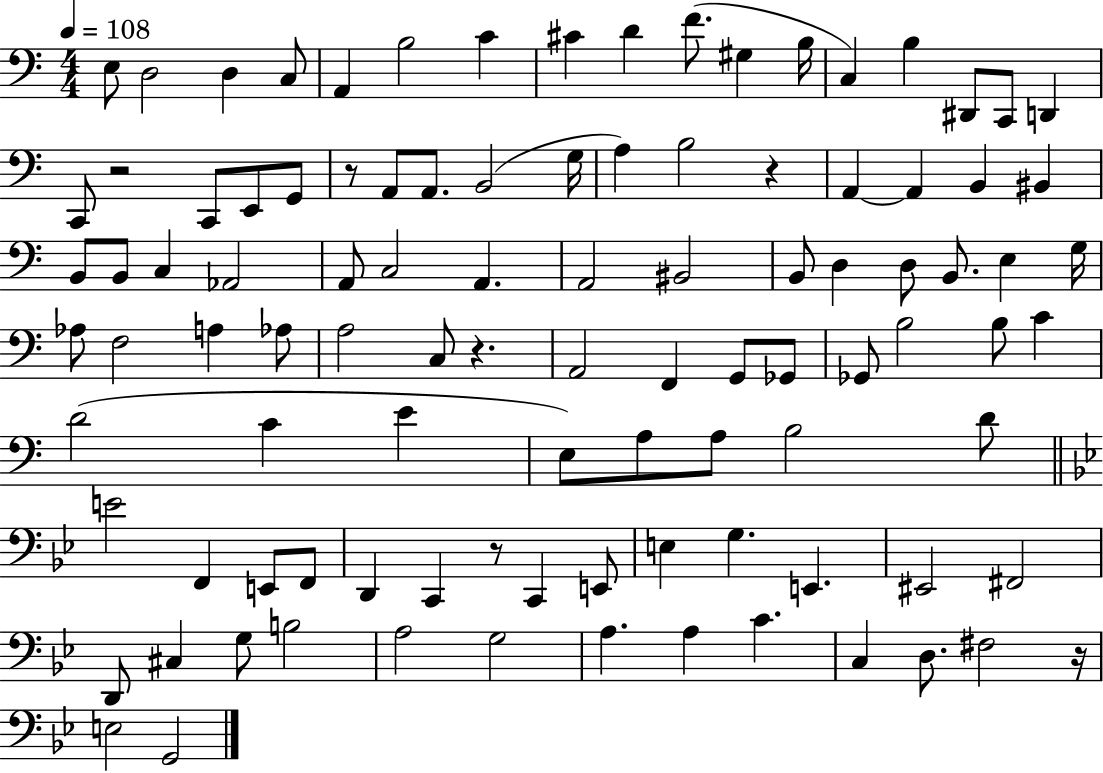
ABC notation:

X:1
T:
M:4/4
L:1/8
Q:1/4=108
K:C clef=bass
E, D,4 D,2 C, | A,,2 B,4 C2 | ^C2 D2 (F3/2 ^G,2 B,/2 | C,2) B,2 ^D,, C,, =D,,2 |
C,, z4 C,, E,, G,, | z A,, A,,3/2 (B,,4 G,/2 | A,2) B,4 z2 | A,,2- A,,2 B,,2 ^B,,2 |
B,, B,, C,2 _A,,4 | A,, C,4 A,,3 | A,,4 ^B,,4 | B,, D,2 D, B,,3/2 E,2 G,/2 |
_A, F,4 =A,2 _A, | A,4 C, z3 | A,,4 F,,2 G,, _G,, | _G,, B,4 B, C2 |
(D4 C2 E2 | E,) A, A, B,4 D ||
K:Gm clef=bass
=E4 F,,2 =E,, F,, | D,,2 C,,2 z C,,2 =E,, | =E,2 G,3 =E,,3 | ^E,,4 ^F,,4 |
D,, ^C,2 G, =B,4 | A,4 G,4 | A,3 A,2 C3 | C,2 D,3/2 ^F,4 z/2 |
=E,4 G,,4 |]